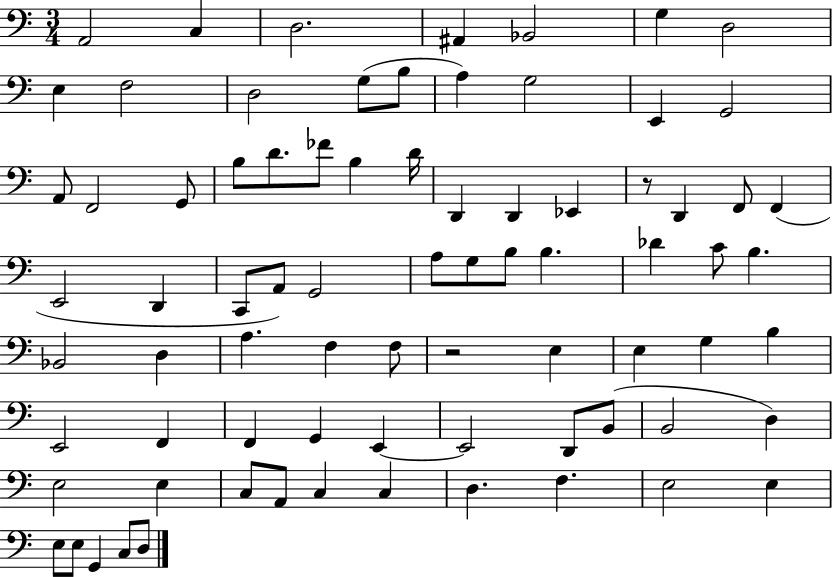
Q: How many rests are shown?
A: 2